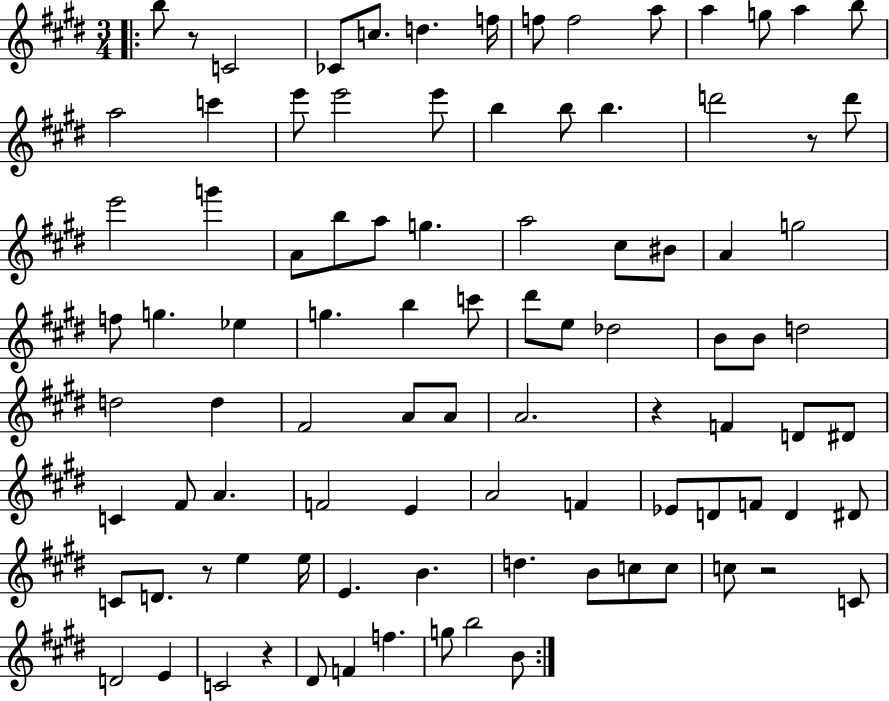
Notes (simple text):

B5/e R/e C4/h Cb4/e C5/e. D5/q. F5/s F5/e F5/h A5/e A5/q G5/e A5/q B5/e A5/h C6/q E6/e E6/h E6/e B5/q B5/e B5/q. D6/h R/e D6/e E6/h G6/q A4/e B5/e A5/e G5/q. A5/h C#5/e B#4/e A4/q G5/h F5/e G5/q. Eb5/q G5/q. B5/q C6/e D#6/e E5/e Db5/h B4/e B4/e D5/h D5/h D5/q F#4/h A4/e A4/e A4/h. R/q F4/q D4/e D#4/e C4/q F#4/e A4/q. F4/h E4/q A4/h F4/q Eb4/e D4/e F4/e D4/q D#4/e C4/e D4/e. R/e E5/q E5/s E4/q. B4/q. D5/q. B4/e C5/e C5/e C5/e R/h C4/e D4/h E4/q C4/h R/q D#4/e F4/q F5/q. G5/e B5/h B4/e